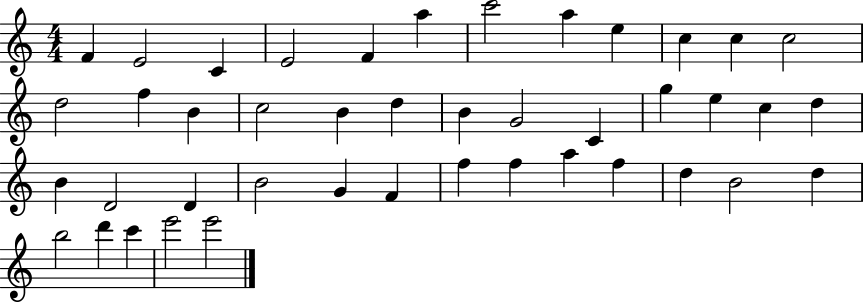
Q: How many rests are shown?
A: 0